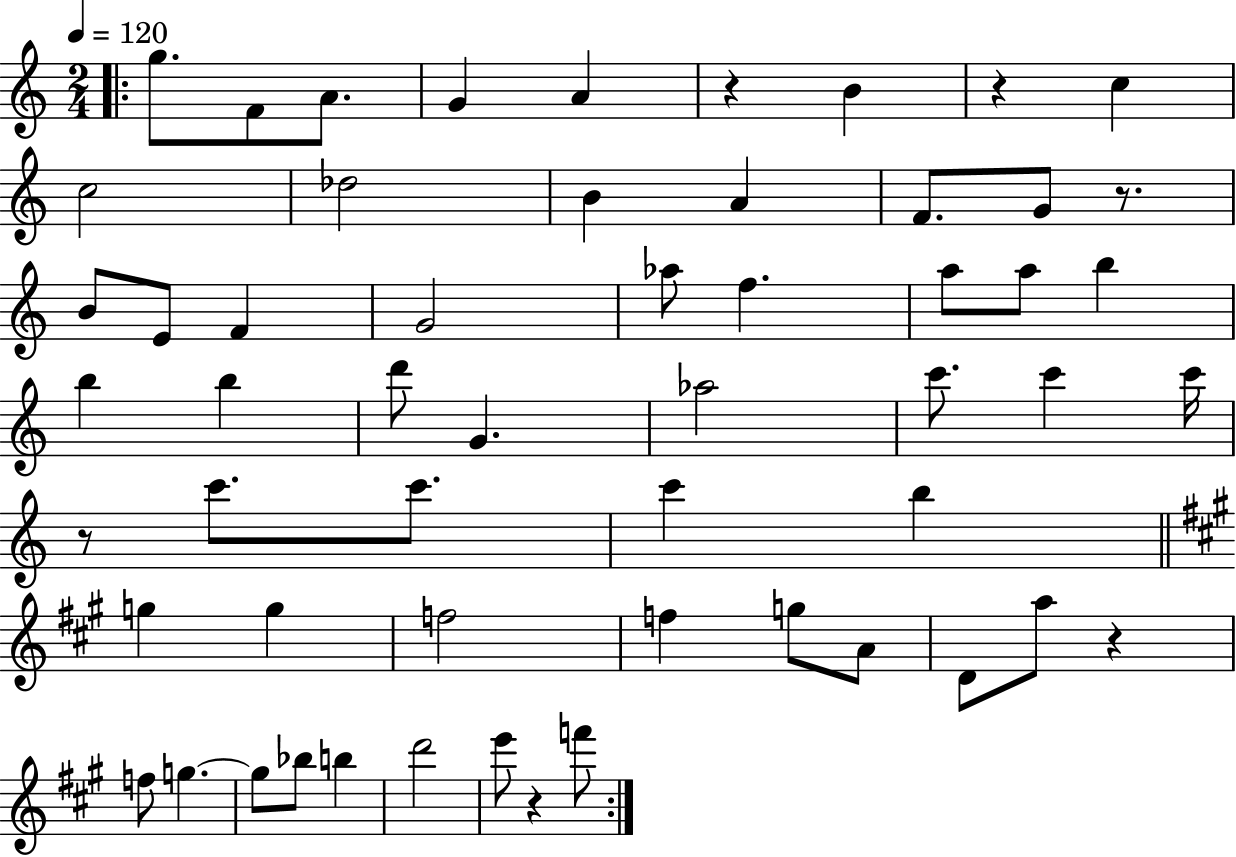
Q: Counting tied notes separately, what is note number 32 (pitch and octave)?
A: C6